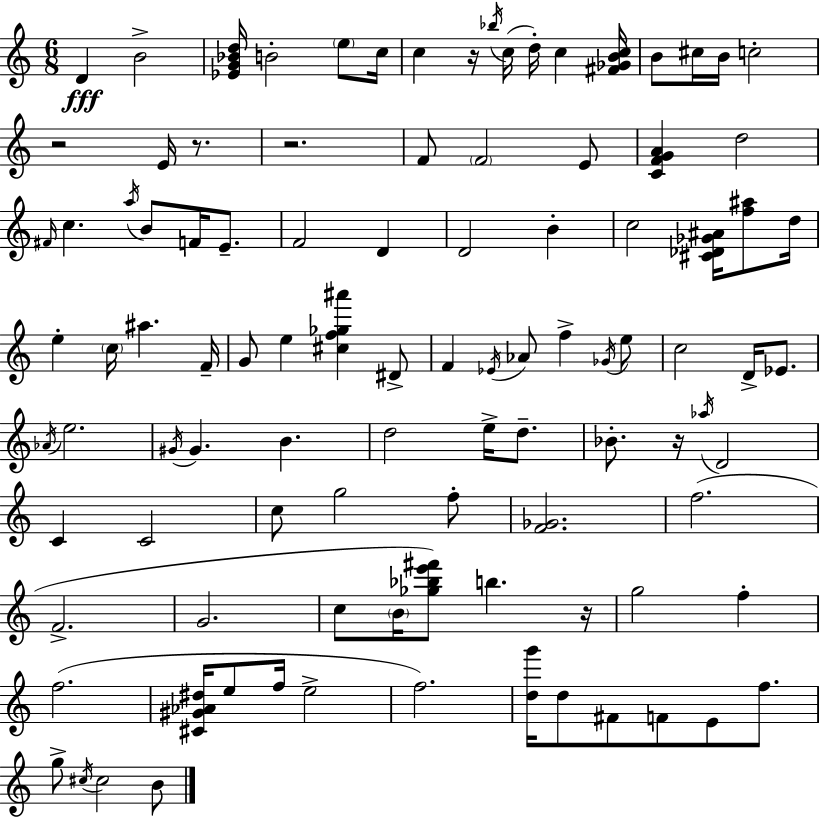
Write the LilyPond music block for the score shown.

{
  \clef treble
  \numericTimeSignature
  \time 6/8
  \key c \major
  d'4\fff b'2-> | <ees' g' bes' d''>16 b'2-. \parenthesize e''8 c''16 | c''4 r16 \acciaccatura { bes''16 }( c''16 d''16-.) c''4 <fis' ges' b' c''>16 | b'8 cis''16 b'16 c''2-. | \break r2 e'16 r8. | r2. | f'8 \parenthesize f'2 e'8 | <c' f' g' a'>4 d''2 | \break \grace { fis'16 } c''4. \acciaccatura { a''16 } b'8 f'16 e'8.-- | f'2 d'4 | d'2 b'4-. | c''2 <cis' des' ges' ais'>16 <f'' ais''>8 d''16 | \break e''4-. \parenthesize c''16 ais''4. f'16-- | g'8 e''4 <cis'' f'' ges'' ais'''>4 dis'8-> | f'4 \acciaccatura { ees'16 } aes'8 f''4-> \acciaccatura { ges'16 } e''8 | c''2 d'16-> ees'8. | \break \acciaccatura { aes'16 } e''2. | \acciaccatura { gis'16 } gis'4. b'4. | d''2 e''16-> d''8.-- | bes'8.-. r16 \acciaccatura { aes''16 } d'2 | \break c'4 c'2 | c''8 g''2 f''8-. | <f' ges'>2. | f''2.( | \break f'2.-> | g'2. | c''8 \parenthesize b'16 <ges'' bes'' e''' fis'''>8) b''4. r16 | g''2 f''4-. | \break f''2.( | <cis' gis' aes' dis''>16 e''8 f''16 e''2-> | f''2.) | <d'' g'''>16 d''8 fis'8 f'8 e'8 f''8. | \break g''8-> \acciaccatura { cis''16 } cis''2 b'8 | \bar "|."
}